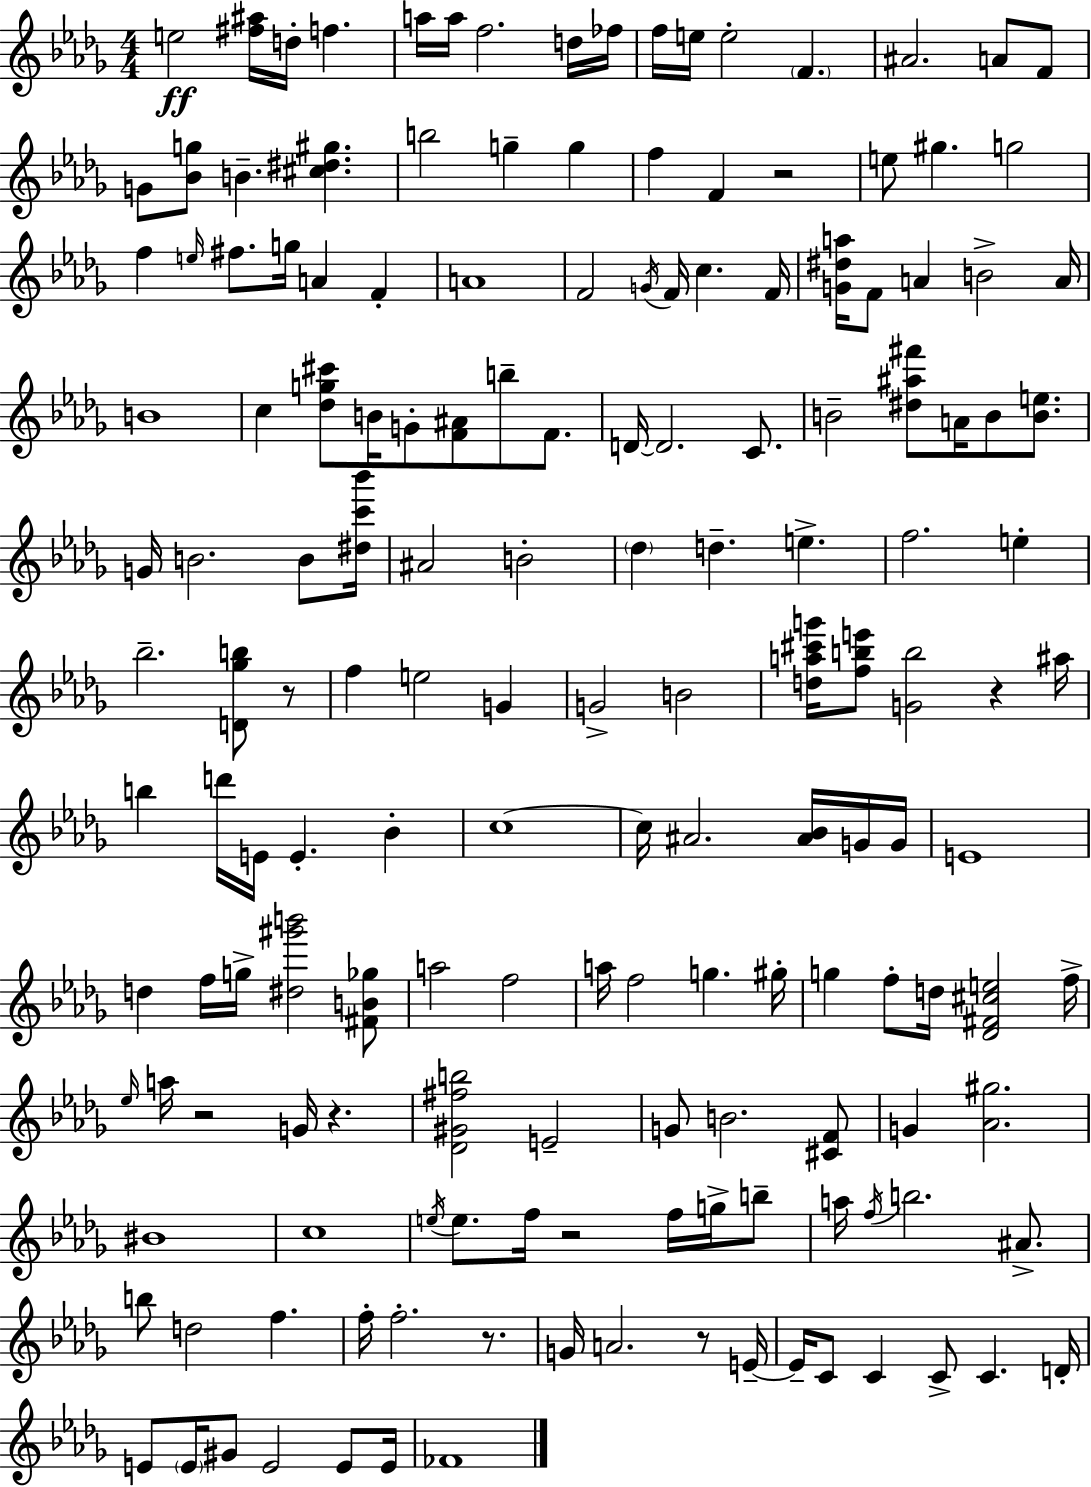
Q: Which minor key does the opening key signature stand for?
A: Bb minor